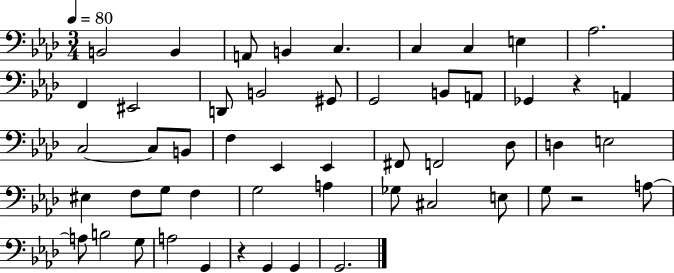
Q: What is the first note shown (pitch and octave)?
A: B2